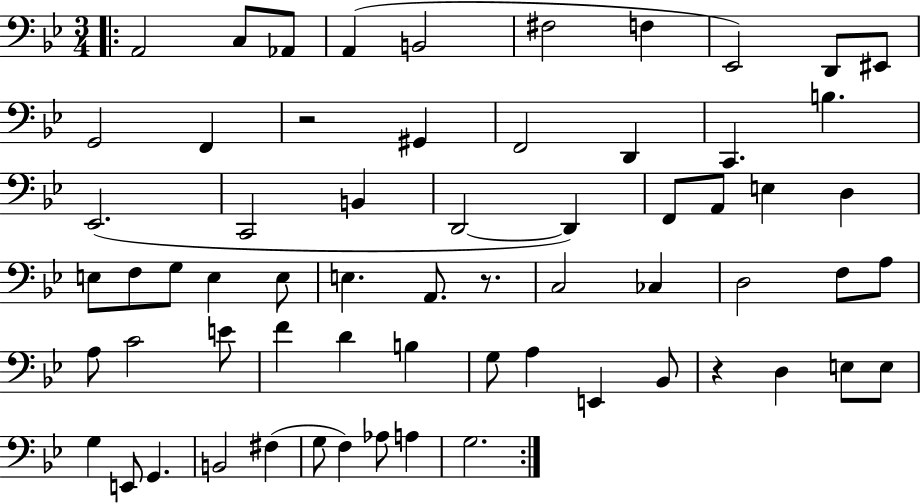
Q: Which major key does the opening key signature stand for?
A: Bb major